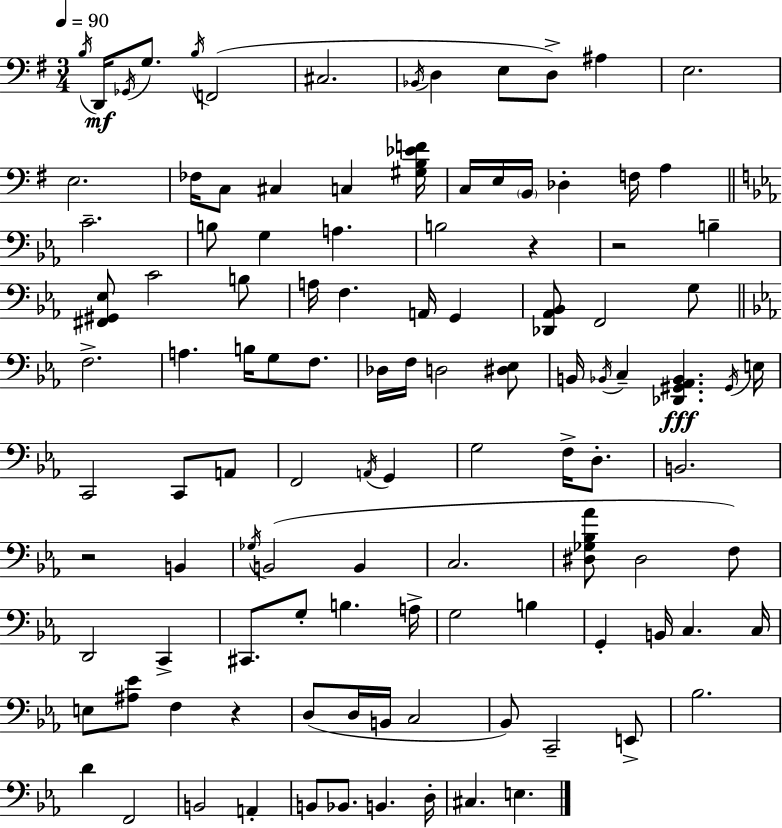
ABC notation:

X:1
T:
M:3/4
L:1/8
Q:1/4=90
K:G clef=bass
{/B,/2} !mf!D,,/2 {/_G,,/2} =G,3/2 {/B,/2} (=F,,4 | ^C,6 | {/_B,,/2} D,2 E, !accent!D,) ^A,2 | E,6 |
E,6 | _F,/2 C, ^C,2 =C,2 [^G,B,_E=F]/2 | C,/2 E,/2 B,,/2 ._D,2 =F,/2 A,2 ||
K:Cm clef=bass
!tenuto!C6 | =B, G,2 =A,3 | =B,4 z2 | z4 !tenuto!=B,2 |
[^F,,^G,,E,] C4 =B, | =A,/2 F,3 =A,,/2 G,,2 | [_D,,A,,B,,] F,,4 G, ||
K:Eb clef=bass
!accent!F,6 | =A,3 =B,/2 G, F,3/2 | _D,/2 F,/2 =D,4 [^D,E,] | =B,,/2 {/_B,,/2} !tenuto!C,2 !fff![_D,,^G,,A,,_B,,]3 {/^G,,/2} =E,/2 |
C,,4 C,, =A,, | F,,4 {/=A,,/2} G,,2 | G,4 !accent!F,/2 .D,3/2 | =B,,6 |
z4 =B,,2 | {/_G,/2} (=B,,4 =B,,2 | C,6 | [^D,_G,B,A] ^D,4 F,) |
D,,4 !accent!C,,2 | ^C,,3/2 .G, =B,3 !accent!=A,/2 | G,4 =B,2 | .G,,2 =B,,/2 C,3 C,/2 |
=E, [^A,_E] F,2 z2 | (D, D,/2 =B,,/2 C,4 | B,,) !tenuto!C,,4 !accent!=E,, | B,6 |
D2 F,,4 | =B,,4 .=A,,2 | =B,, _B,,3/2 =B,,3 .D,/2 | ^C,3 =E,3 |]